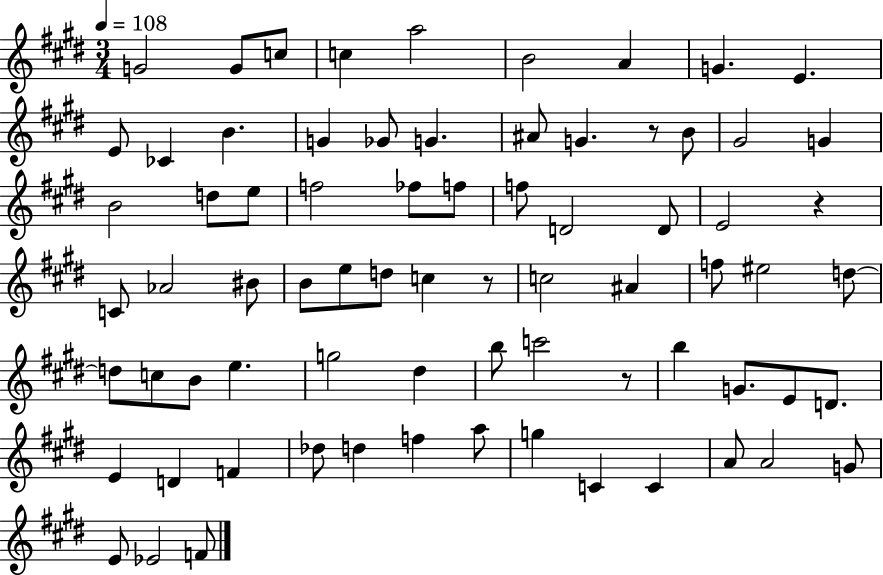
G4/h G4/e C5/e C5/q A5/h B4/h A4/q G4/q. E4/q. E4/e Cb4/q B4/q. G4/q Gb4/e G4/q. A#4/e G4/q. R/e B4/e G#4/h G4/q B4/h D5/e E5/e F5/h Fb5/e F5/e F5/e D4/h D4/e E4/h R/q C4/e Ab4/h B#4/e B4/e E5/e D5/e C5/q R/e C5/h A#4/q F5/e E#5/h D5/e D5/e C5/e B4/e E5/q. G5/h D#5/q B5/e C6/h R/e B5/q G4/e. E4/e D4/e. E4/q D4/q F4/q Db5/e D5/q F5/q A5/e G5/q C4/q C4/q A4/e A4/h G4/e E4/e Eb4/h F4/e